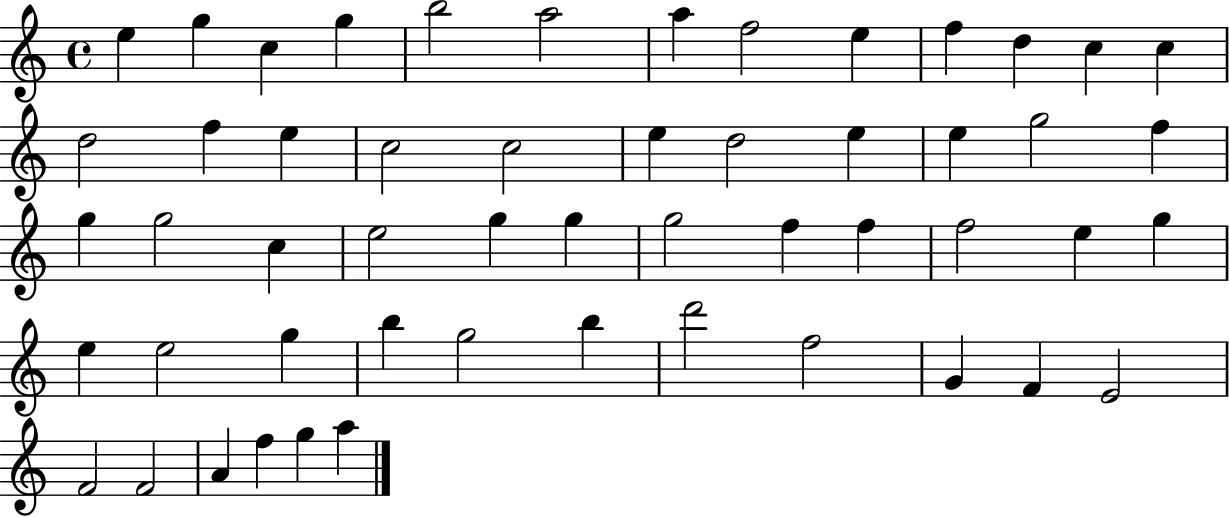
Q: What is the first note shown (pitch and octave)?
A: E5